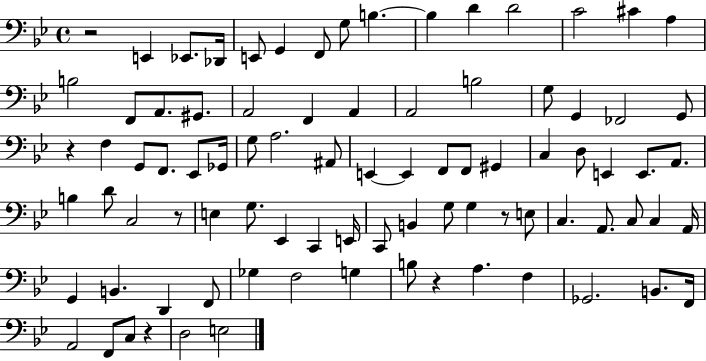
R/h E2/q Eb2/e. Db2/s E2/e G2/q F2/e G3/e B3/q. B3/q D4/q D4/h C4/h C#4/q A3/q B3/h F2/e A2/e. G#2/e. A2/h F2/q A2/q A2/h B3/h G3/e G2/q Fb2/h G2/e R/q F3/q G2/e F2/e. Eb2/e Gb2/s G3/e A3/h. A#2/e E2/q E2/q F2/e F2/e G#2/q C3/q D3/e E2/q E2/e. A2/e. B3/q D4/e C3/h R/e E3/q G3/e. Eb2/q C2/q E2/s C2/e B2/q G3/e G3/q R/e E3/e C3/q. A2/e. C3/e C3/q A2/s G2/q B2/q. D2/q F2/e Gb3/q F3/h G3/q B3/e R/q A3/q. F3/q Gb2/h. B2/e. F2/s A2/h F2/e C3/e R/q D3/h E3/h